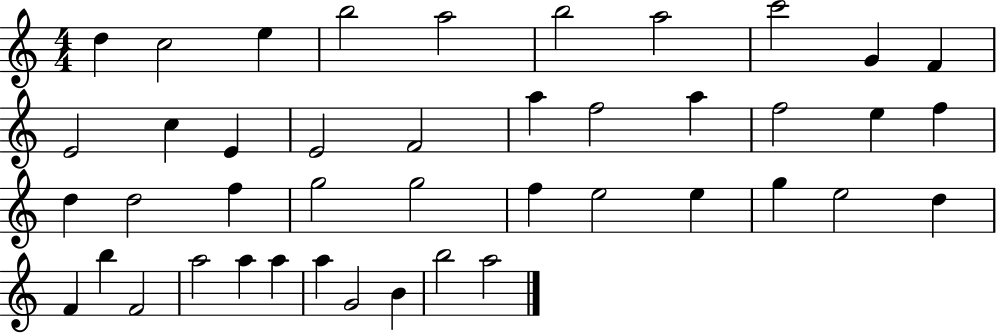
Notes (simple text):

D5/q C5/h E5/q B5/h A5/h B5/h A5/h C6/h G4/q F4/q E4/h C5/q E4/q E4/h F4/h A5/q F5/h A5/q F5/h E5/q F5/q D5/q D5/h F5/q G5/h G5/h F5/q E5/h E5/q G5/q E5/h D5/q F4/q B5/q F4/h A5/h A5/q A5/q A5/q G4/h B4/q B5/h A5/h